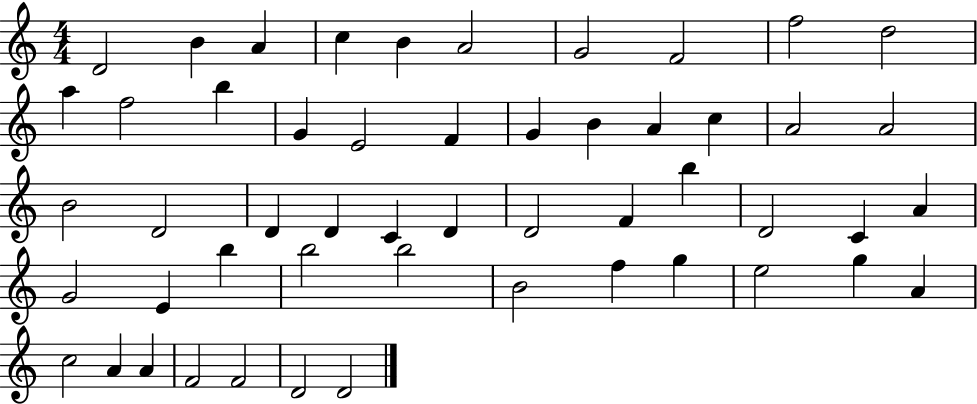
X:1
T:
M:4/4
L:1/8
K:C
D4 B2 A2 | c2 B2 A4 | G4 F4 | f4 d4 |
a2 f4 b2 | G2 E4 F2 | G2 B2 A2 c2 | A4 A4 |
B4 D4 | D2 D2 C2 D2 | D4 F2 b2 | D4 C2 A2 |
G4 E2 b2 | b4 b4 | B4 f2 g2 | e4 g2 A2 |
c4 A2 A2 | F4 F4 | D4 D4 |]